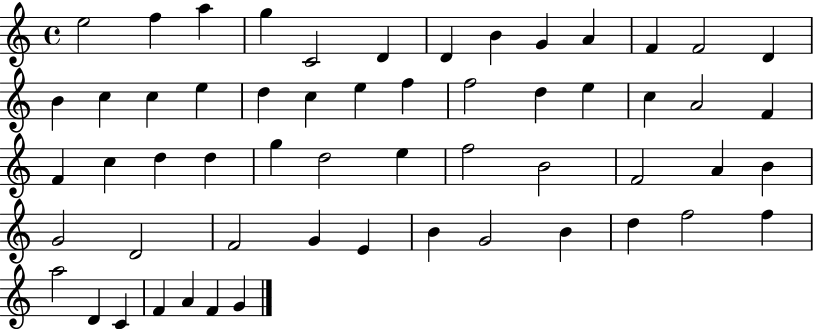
X:1
T:
M:C
L:1/8
K:C
e4 f2 a2 | g2 C4 D2 | D2 B2 G2 A2 | F2 F4 D2 |
B2 c2 c2 e2 | d2 c2 e2 f2 | f4 d2 e2 | c2 A4 F2 |
F2 c2 d2 d2 | g2 d4 e2 | f4 B4 | F4 A2 B2 |
G4 D4 | F4 G2 E2 | B2 G4 B2 | d2 f4 f2 |
a4 D2 C2 | F2 A2 F2 G2 |]